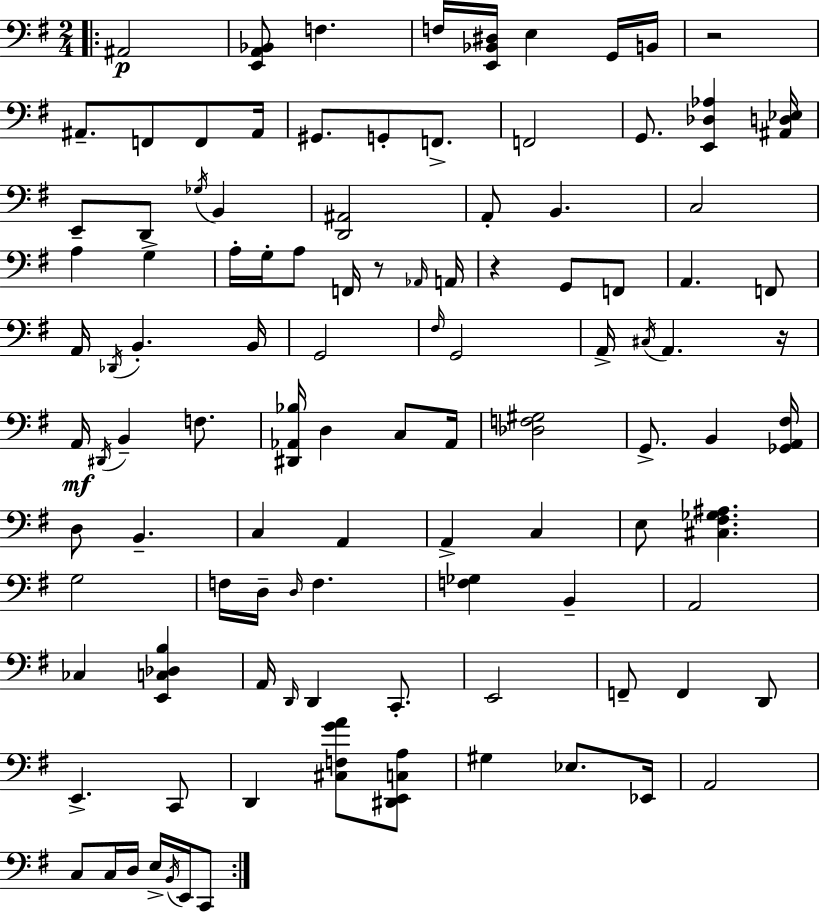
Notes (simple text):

A#2/h [E2,A2,Bb2]/e F3/q. F3/s [E2,Bb2,D#3]/s E3/q G2/s B2/s R/h A#2/e. F2/e F2/e A#2/s G#2/e. G2/e F2/e. F2/h G2/e. [E2,Db3,Ab3]/q [A#2,D3,Eb3]/s E2/e D2/e {Gb3/s} B2/q [D2,A#2]/h A2/e B2/q. C3/h A3/q G3/q A3/s G3/s A3/e F2/s R/e {Ab2/s} A2/s R/q G2/e F2/e A2/q. F2/e A2/s {Db2/s} B2/q. B2/s G2/h {F#3/s} G2/h A2/s {C#3/s} A2/q. R/s A2/s {D#2/s} B2/q F3/e. [D#2,Ab2,Bb3]/s D3/q C3/e Ab2/s [Db3,F3,G#3]/h G2/e. B2/q [Gb2,A2,F#3]/s D3/e B2/q. C3/q A2/q A2/q C3/q E3/e [C#3,F#3,Gb3,A#3]/q. G3/h F3/s D3/s {D3/s} F3/q. [F3,Gb3]/q B2/q A2/h Cb3/q [E2,C3,Db3,B3]/q A2/s {D2/s} D2/q C2/e. E2/h F2/e F2/q D2/e E2/q. C2/e D2/q [C#3,F3,G4,A4]/e [D#2,E2,C3,A3]/e G#3/q Eb3/e. Eb2/s A2/h C3/e C3/s D3/s E3/s {B2/s} E2/s C2/e